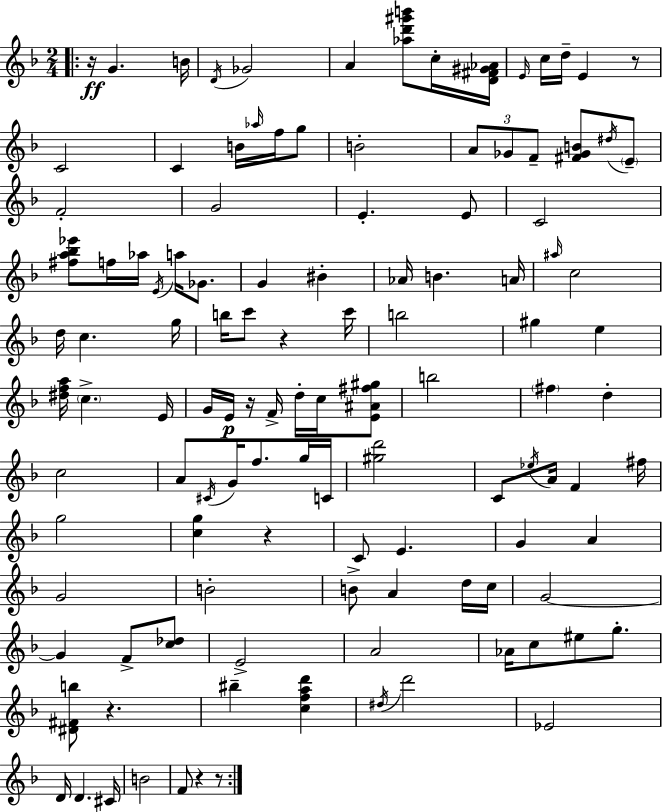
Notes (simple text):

R/s G4/q. B4/s {D4/s} Gb4/h A4/q [Ab5,D6,G#6,B6]/e C5/s [D4,F#4,G#4,Ab4]/s {E4/s} C5/s D5/s E4/q R/e C4/h C4/q B4/s {Ab5/s} F5/s G5/e B4/h 3(A4/e Gb4/e F4/e) [F#4,Gb4,B4]/e {D#5/s} E4/e F4/h G4/h E4/q. E4/e C4/h [F#5,A5,Bb5,Eb6]/e F5/s Ab5/s {E4/s} A5/s Gb4/e. G4/q B#4/q Ab4/s B4/q. A4/s {A#5/s} C5/h D5/s C5/q. G5/s B5/s C6/e R/q C6/s B5/h G#5/q E5/q [D#5,F5,A5]/s C5/q. E4/s G4/s E4/s R/s F4/s D5/s C5/s [E4,A#4,F#5,G#5]/e B5/h F#5/q D5/q C5/h A4/e {C#4/s} G4/s F5/e. G5/s C4/s [G#5,D6]/h C4/e {Eb5/s} A4/s F4/q F#5/s G5/h [C5,G5]/q R/q C4/e E4/q. G4/q A4/q G4/h B4/h B4/e A4/q D5/s C5/s G4/h G4/q F4/e [C5,Db5]/e E4/h A4/h Ab4/s C5/e E#5/e G5/e. [D#4,F#4,B5]/e R/q. B#5/q [C5,F5,A5,D6]/q {D#5/s} D6/h Eb4/h D4/s D4/q. C#4/s B4/h F4/e R/q R/e